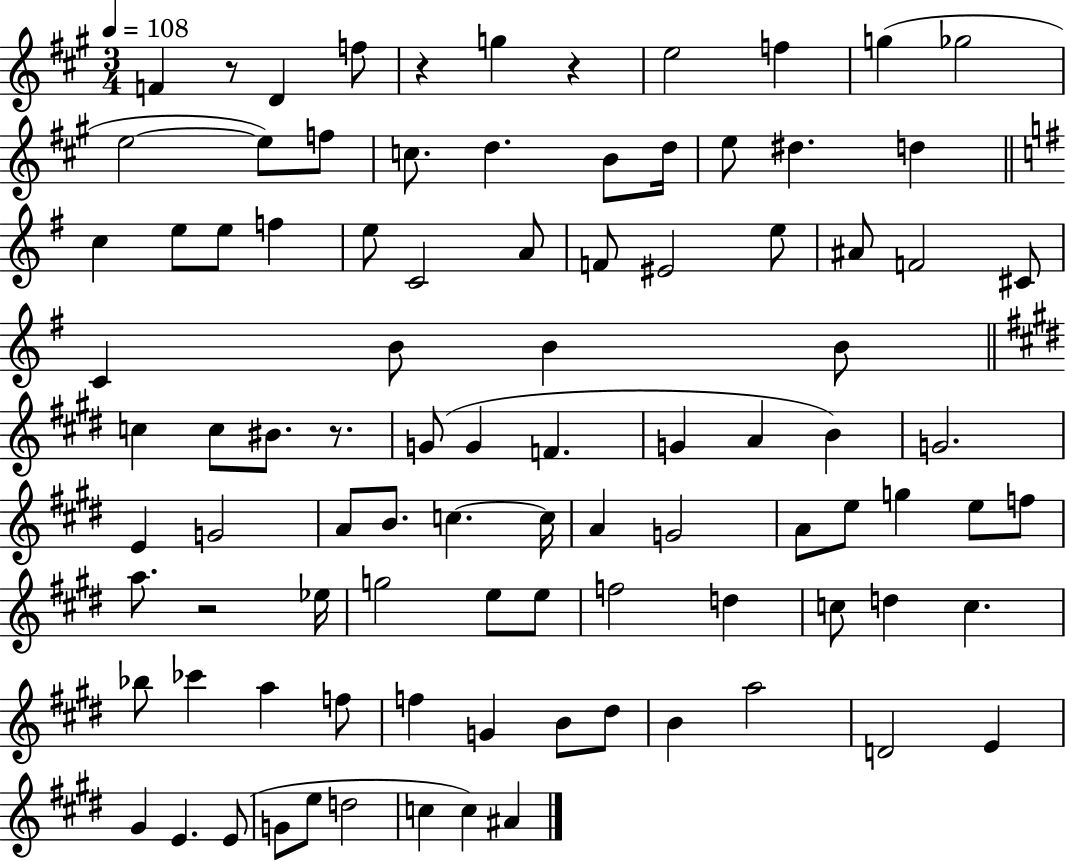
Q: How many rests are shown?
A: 5